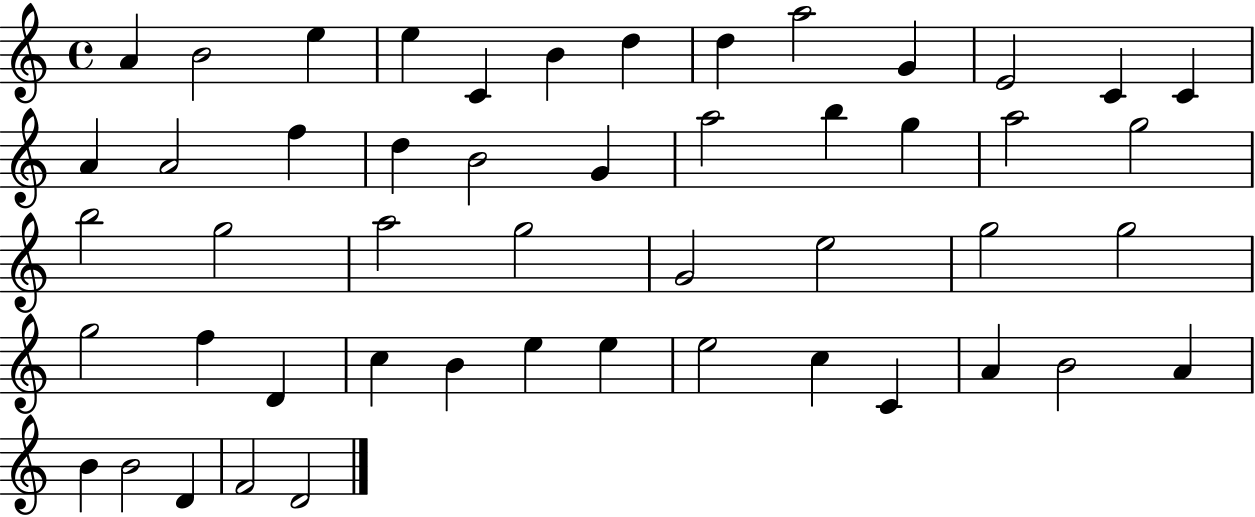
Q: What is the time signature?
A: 4/4